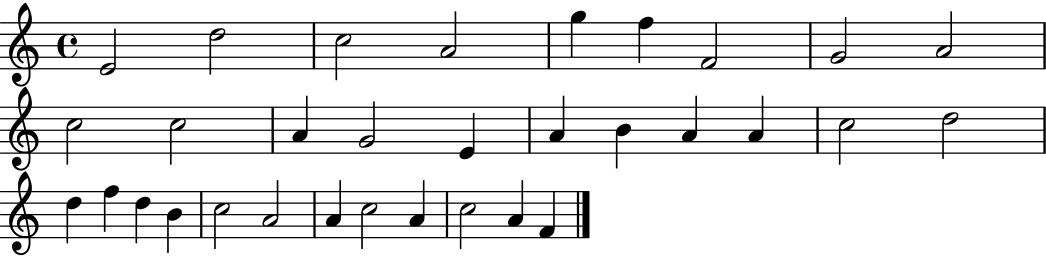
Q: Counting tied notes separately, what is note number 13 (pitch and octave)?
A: G4